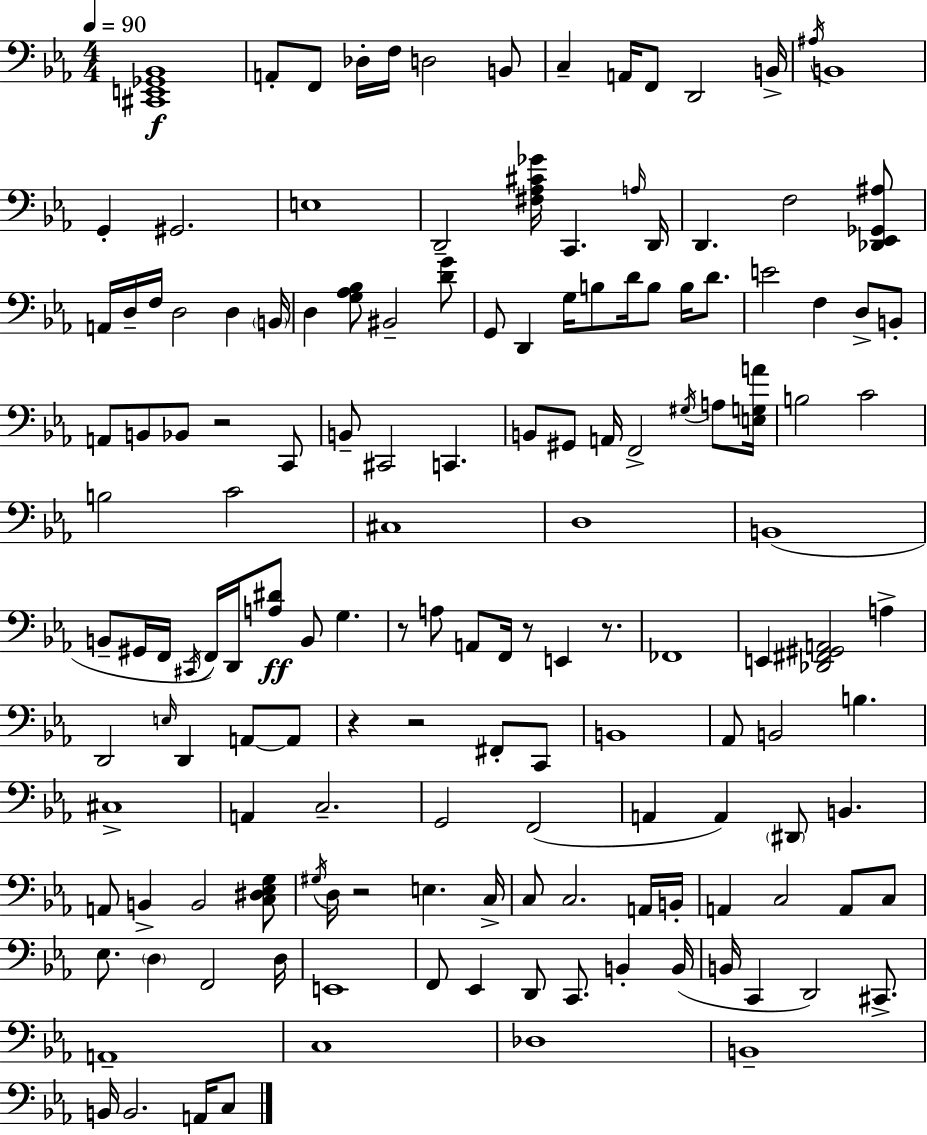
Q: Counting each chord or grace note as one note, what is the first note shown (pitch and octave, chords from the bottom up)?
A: [C#2,E2,Gb2,Bb2]